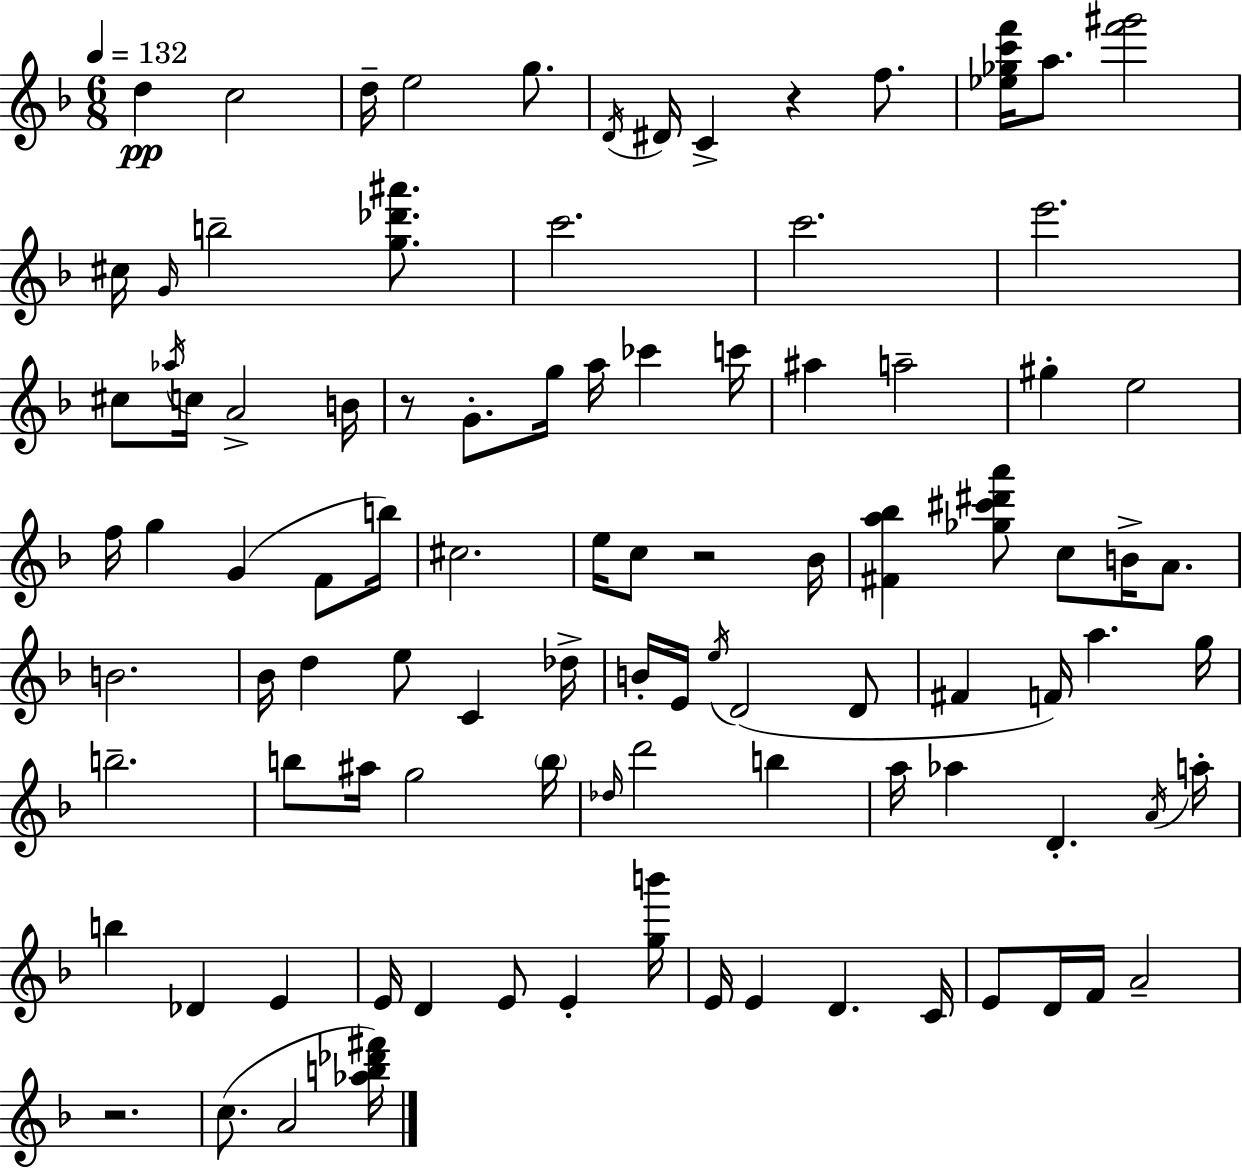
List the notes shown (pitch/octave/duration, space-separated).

D5/q C5/h D5/s E5/h G5/e. {D4/s} D#4/s C4/q R/q F5/e. [Eb5,Gb5,C6,F6]/s A5/e. [F6,G#6]/h C#5/s {G4/s} B5/h [G5,Db6,A#6]/e. C6/h. C6/h. E6/h. C#5/e {Ab5/s} C5/s A4/h B4/s R/e G4/e. G5/s A5/s Cb6/q C6/s A#5/q A5/h G#5/q E5/h F5/s G5/q G4/q F4/e B5/s C#5/h. E5/s C5/e R/h Bb4/s [F#4,A5,Bb5]/q [Gb5,C#6,D#6,A6]/e C5/e B4/s A4/e. B4/h. Bb4/s D5/q E5/e C4/q Db5/s B4/s E4/s {E5/s} D4/h D4/e F#4/q F4/s A5/q. G5/s B5/h. B5/e A#5/s G5/h B5/s {Db5/s} D6/h B5/q A5/s Ab5/q D4/q. {A4/s} A5/s B5/q Db4/q E4/q E4/s D4/q E4/e E4/q [G5,B6]/s E4/s E4/q D4/q. C4/s E4/e D4/s F4/s A4/h R/h. C5/e. A4/h [Ab5,B5,Db6,F#6]/s